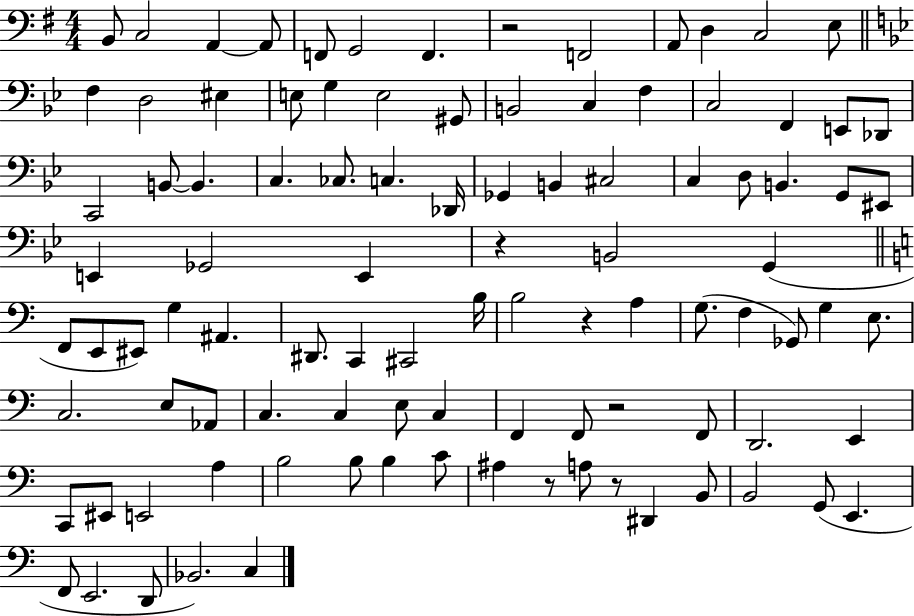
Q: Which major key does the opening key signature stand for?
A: G major